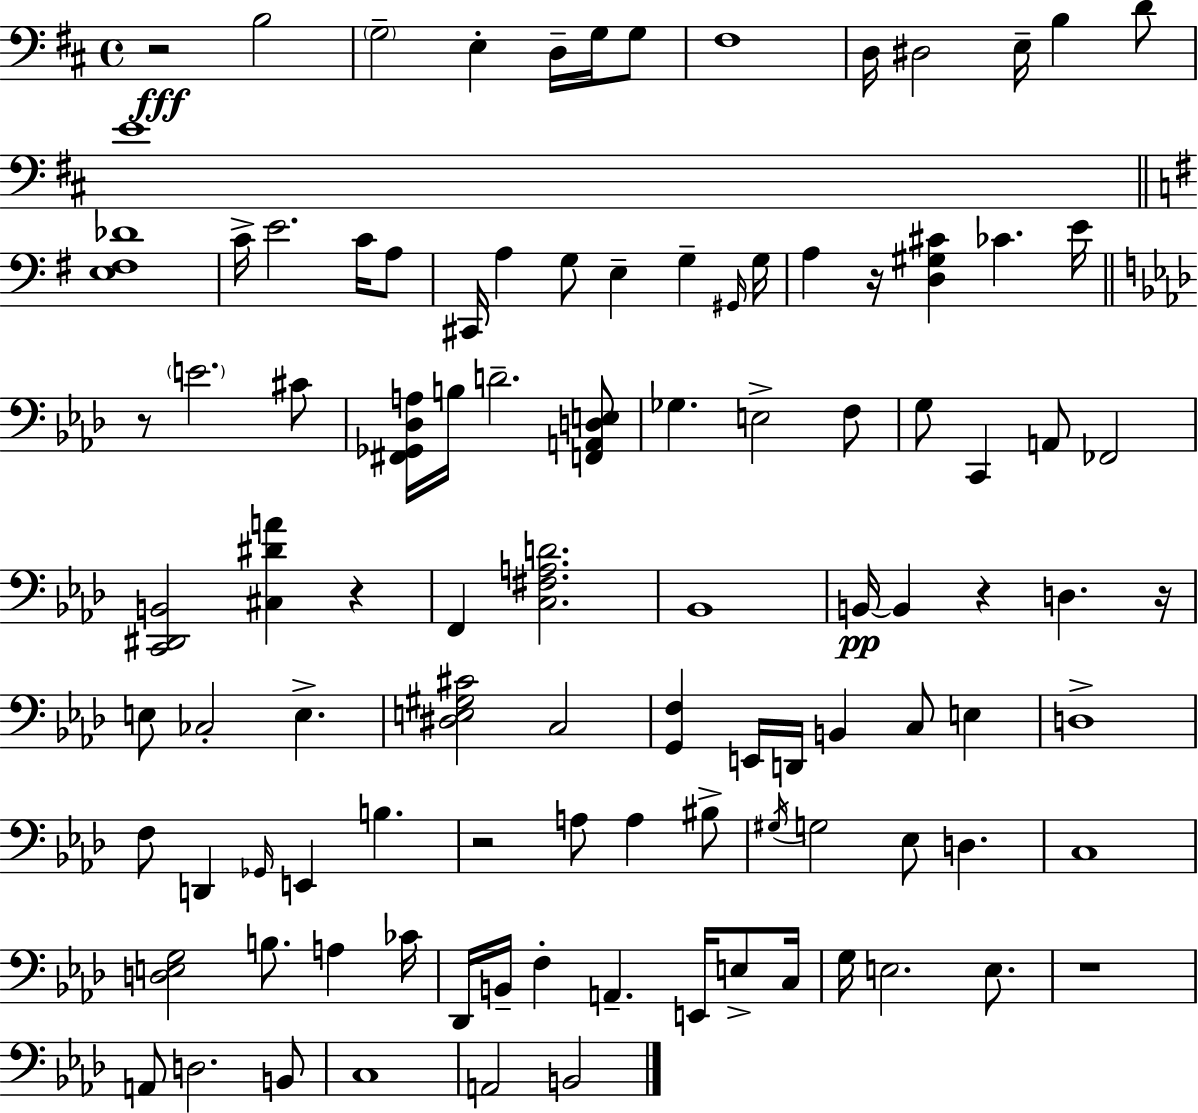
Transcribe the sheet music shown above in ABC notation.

X:1
T:
M:C
L:1/8
K:D clef=bass
!fff!z4 B,4 | !tenuto!G,4 .E,2 !tenuto!D,/2 G,/2 G, | F,8 | D,/2 ^D,4 !tenuto!E,/2 B,2 =D |
E8 ||
K:G clef=bass
[E,F,_D]8 | !accent!C/2 E6 C/2 A, | ^C,,/2 A,2 G, !tenuto!E,2 !tenuto!G,2 {^G,,/2} =G,/2 | A,2 z/2 [D,^G,^C]2 _C3 E/2 ||
K:Fm clef=bass
z =E6 ^C | [^F,,_G,,D,=A,]/2 =B,/2 !tenuto!=D6 [=F,,=A,,=D,=E,] | _G,3 !accent!=E,4 F, | G, C,,2 =A,, _F,,4 |
[C,,^D,,=B,,]4 [^C,^D=A]2 z2 | F,,2 [C,^F,=A,=D]6 | B,,8 | !pp!=B,,/2- =B,,2 z2 =D,3 z/2 |
=E, ._C,4 !accent!=E,3 | [^D,=E,^G,^C]4 =C,4 | [G,,F,]2 =E,,/2 =D,,/2 =B,,2 C, =E,2 | !accent!=D,8 |
F, =D,,2 {_G,,/2} =E,,2 =B,3 | z4 =A, =A,2 !accent!^B, | {/^G,/2} =G,4 E, =D,3 | C,8 |
[=D,=E,G,]4 =B,3/2 =A,2 _C/2 | D,,/2 !tenuto!=B,,/2 .F,2 !tenuto!=A,,3 =E,,/2 !accent!=E, C,/2 | G,/2 =E,6 =E,3/2 | z8 |
=A,, =D,6 =B,, | C,8 | =A,,4 =B,,4 |]